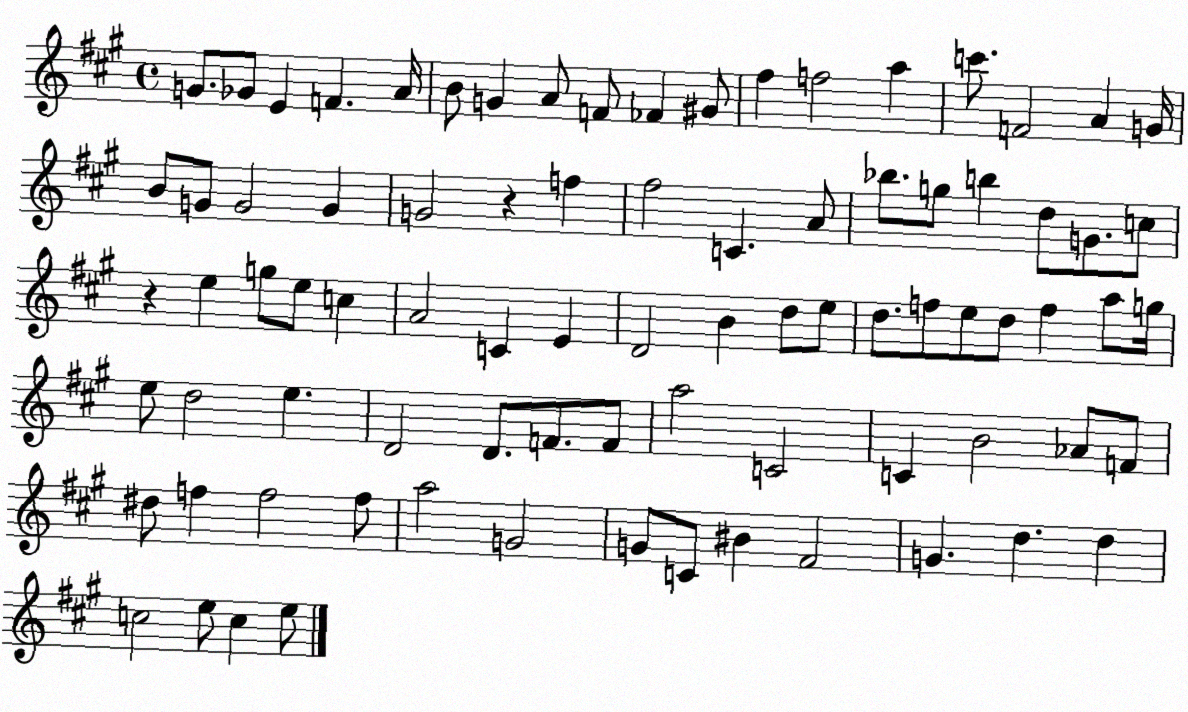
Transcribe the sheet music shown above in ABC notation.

X:1
T:
M:C
L:1/8
K:A
=G3/2 _G E2 =F3 A/2 | B =G2 A =F _F2 ^G | f2 =f4 a2 | =c'3/2 =F4 A2 =G/2 |
B =G =G4 =G2 | =G4 z2 =f2 | f4 =C3 A | _b3/2 =g =b2 d =G3/2 =c |
z2 e2 =g e =c2 | A4 =C2 E2 | D4 B2 d e | d3/2 =f e d =f2 a =g/2 |
e d4 e3 | D4 D3/2 =F3/2 =F | a4 =C4 | =C2 B4 _A =F |
^d =f2 =f4 =f | a4 =G4 | =G =C ^B2 F4 | =G3 d3 d2 |
=c4 e =c2 e |]